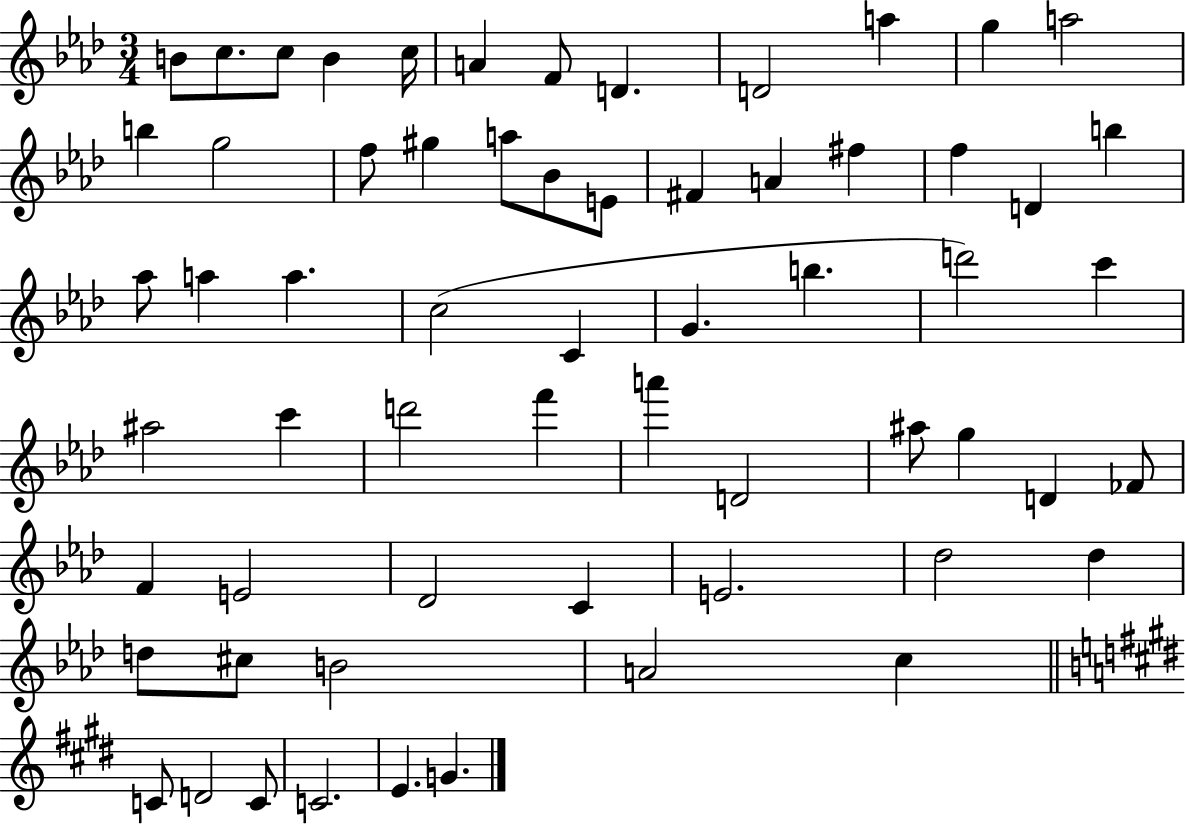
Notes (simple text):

B4/e C5/e. C5/e B4/q C5/s A4/q F4/e D4/q. D4/h A5/q G5/q A5/h B5/q G5/h F5/e G#5/q A5/e Bb4/e E4/e F#4/q A4/q F#5/q F5/q D4/q B5/q Ab5/e A5/q A5/q. C5/h C4/q G4/q. B5/q. D6/h C6/q A#5/h C6/q D6/h F6/q A6/q D4/h A#5/e G5/q D4/q Fb4/e F4/q E4/h Db4/h C4/q E4/h. Db5/h Db5/q D5/e C#5/e B4/h A4/h C5/q C4/e D4/h C4/e C4/h. E4/q. G4/q.